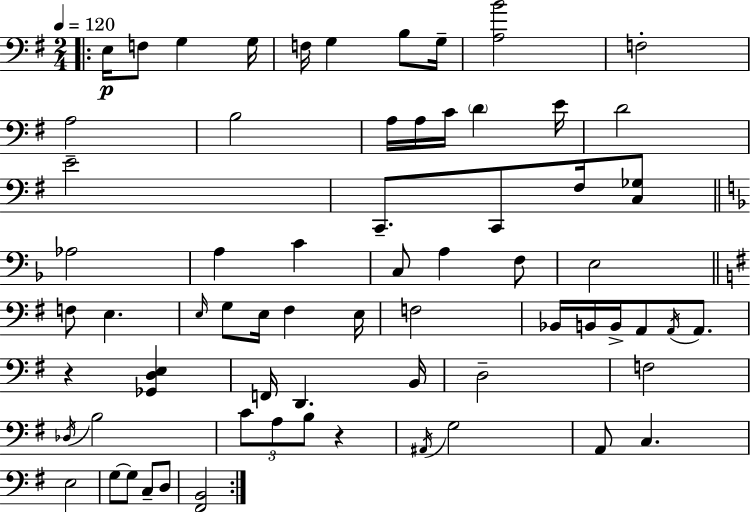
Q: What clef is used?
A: bass